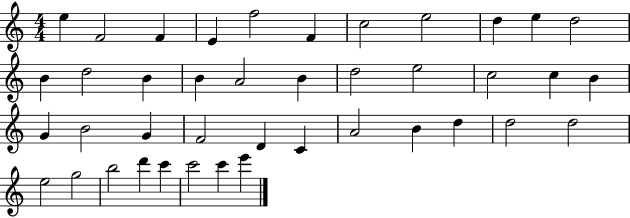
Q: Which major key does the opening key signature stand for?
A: C major